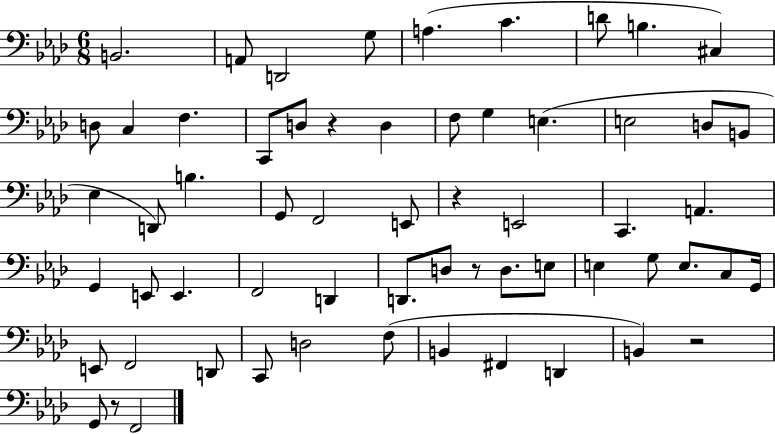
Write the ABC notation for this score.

X:1
T:
M:6/8
L:1/8
K:Ab clef=bass
=B,,6 | =A,, =D,,4 G, | (=A,3 C3 | =D =B,3 ^C,2) |
=D, C,2 F,3 | C,, =D, z2 =D,2 | F, G,2 (=E,3 | =E,4 =D, =B,, |
E,2 =D,,) =B,3 | G,, F,,4 =E,, | z2 =E,,4 | C,,3 =A,,3 |
G,,2 =E,, =E,,3 | F,,4 =D,,2 | =D,,3/2 =D, z =D,3/2 =E, | =E,2 G, =E,3/2 C, G,,/2 |
=E,, F,,4 =D,, | C,, =D,4 (F, | =B,,2 ^F,,2 =D,,2 | =B,,2) z4 |
G,, z F,,4 |]